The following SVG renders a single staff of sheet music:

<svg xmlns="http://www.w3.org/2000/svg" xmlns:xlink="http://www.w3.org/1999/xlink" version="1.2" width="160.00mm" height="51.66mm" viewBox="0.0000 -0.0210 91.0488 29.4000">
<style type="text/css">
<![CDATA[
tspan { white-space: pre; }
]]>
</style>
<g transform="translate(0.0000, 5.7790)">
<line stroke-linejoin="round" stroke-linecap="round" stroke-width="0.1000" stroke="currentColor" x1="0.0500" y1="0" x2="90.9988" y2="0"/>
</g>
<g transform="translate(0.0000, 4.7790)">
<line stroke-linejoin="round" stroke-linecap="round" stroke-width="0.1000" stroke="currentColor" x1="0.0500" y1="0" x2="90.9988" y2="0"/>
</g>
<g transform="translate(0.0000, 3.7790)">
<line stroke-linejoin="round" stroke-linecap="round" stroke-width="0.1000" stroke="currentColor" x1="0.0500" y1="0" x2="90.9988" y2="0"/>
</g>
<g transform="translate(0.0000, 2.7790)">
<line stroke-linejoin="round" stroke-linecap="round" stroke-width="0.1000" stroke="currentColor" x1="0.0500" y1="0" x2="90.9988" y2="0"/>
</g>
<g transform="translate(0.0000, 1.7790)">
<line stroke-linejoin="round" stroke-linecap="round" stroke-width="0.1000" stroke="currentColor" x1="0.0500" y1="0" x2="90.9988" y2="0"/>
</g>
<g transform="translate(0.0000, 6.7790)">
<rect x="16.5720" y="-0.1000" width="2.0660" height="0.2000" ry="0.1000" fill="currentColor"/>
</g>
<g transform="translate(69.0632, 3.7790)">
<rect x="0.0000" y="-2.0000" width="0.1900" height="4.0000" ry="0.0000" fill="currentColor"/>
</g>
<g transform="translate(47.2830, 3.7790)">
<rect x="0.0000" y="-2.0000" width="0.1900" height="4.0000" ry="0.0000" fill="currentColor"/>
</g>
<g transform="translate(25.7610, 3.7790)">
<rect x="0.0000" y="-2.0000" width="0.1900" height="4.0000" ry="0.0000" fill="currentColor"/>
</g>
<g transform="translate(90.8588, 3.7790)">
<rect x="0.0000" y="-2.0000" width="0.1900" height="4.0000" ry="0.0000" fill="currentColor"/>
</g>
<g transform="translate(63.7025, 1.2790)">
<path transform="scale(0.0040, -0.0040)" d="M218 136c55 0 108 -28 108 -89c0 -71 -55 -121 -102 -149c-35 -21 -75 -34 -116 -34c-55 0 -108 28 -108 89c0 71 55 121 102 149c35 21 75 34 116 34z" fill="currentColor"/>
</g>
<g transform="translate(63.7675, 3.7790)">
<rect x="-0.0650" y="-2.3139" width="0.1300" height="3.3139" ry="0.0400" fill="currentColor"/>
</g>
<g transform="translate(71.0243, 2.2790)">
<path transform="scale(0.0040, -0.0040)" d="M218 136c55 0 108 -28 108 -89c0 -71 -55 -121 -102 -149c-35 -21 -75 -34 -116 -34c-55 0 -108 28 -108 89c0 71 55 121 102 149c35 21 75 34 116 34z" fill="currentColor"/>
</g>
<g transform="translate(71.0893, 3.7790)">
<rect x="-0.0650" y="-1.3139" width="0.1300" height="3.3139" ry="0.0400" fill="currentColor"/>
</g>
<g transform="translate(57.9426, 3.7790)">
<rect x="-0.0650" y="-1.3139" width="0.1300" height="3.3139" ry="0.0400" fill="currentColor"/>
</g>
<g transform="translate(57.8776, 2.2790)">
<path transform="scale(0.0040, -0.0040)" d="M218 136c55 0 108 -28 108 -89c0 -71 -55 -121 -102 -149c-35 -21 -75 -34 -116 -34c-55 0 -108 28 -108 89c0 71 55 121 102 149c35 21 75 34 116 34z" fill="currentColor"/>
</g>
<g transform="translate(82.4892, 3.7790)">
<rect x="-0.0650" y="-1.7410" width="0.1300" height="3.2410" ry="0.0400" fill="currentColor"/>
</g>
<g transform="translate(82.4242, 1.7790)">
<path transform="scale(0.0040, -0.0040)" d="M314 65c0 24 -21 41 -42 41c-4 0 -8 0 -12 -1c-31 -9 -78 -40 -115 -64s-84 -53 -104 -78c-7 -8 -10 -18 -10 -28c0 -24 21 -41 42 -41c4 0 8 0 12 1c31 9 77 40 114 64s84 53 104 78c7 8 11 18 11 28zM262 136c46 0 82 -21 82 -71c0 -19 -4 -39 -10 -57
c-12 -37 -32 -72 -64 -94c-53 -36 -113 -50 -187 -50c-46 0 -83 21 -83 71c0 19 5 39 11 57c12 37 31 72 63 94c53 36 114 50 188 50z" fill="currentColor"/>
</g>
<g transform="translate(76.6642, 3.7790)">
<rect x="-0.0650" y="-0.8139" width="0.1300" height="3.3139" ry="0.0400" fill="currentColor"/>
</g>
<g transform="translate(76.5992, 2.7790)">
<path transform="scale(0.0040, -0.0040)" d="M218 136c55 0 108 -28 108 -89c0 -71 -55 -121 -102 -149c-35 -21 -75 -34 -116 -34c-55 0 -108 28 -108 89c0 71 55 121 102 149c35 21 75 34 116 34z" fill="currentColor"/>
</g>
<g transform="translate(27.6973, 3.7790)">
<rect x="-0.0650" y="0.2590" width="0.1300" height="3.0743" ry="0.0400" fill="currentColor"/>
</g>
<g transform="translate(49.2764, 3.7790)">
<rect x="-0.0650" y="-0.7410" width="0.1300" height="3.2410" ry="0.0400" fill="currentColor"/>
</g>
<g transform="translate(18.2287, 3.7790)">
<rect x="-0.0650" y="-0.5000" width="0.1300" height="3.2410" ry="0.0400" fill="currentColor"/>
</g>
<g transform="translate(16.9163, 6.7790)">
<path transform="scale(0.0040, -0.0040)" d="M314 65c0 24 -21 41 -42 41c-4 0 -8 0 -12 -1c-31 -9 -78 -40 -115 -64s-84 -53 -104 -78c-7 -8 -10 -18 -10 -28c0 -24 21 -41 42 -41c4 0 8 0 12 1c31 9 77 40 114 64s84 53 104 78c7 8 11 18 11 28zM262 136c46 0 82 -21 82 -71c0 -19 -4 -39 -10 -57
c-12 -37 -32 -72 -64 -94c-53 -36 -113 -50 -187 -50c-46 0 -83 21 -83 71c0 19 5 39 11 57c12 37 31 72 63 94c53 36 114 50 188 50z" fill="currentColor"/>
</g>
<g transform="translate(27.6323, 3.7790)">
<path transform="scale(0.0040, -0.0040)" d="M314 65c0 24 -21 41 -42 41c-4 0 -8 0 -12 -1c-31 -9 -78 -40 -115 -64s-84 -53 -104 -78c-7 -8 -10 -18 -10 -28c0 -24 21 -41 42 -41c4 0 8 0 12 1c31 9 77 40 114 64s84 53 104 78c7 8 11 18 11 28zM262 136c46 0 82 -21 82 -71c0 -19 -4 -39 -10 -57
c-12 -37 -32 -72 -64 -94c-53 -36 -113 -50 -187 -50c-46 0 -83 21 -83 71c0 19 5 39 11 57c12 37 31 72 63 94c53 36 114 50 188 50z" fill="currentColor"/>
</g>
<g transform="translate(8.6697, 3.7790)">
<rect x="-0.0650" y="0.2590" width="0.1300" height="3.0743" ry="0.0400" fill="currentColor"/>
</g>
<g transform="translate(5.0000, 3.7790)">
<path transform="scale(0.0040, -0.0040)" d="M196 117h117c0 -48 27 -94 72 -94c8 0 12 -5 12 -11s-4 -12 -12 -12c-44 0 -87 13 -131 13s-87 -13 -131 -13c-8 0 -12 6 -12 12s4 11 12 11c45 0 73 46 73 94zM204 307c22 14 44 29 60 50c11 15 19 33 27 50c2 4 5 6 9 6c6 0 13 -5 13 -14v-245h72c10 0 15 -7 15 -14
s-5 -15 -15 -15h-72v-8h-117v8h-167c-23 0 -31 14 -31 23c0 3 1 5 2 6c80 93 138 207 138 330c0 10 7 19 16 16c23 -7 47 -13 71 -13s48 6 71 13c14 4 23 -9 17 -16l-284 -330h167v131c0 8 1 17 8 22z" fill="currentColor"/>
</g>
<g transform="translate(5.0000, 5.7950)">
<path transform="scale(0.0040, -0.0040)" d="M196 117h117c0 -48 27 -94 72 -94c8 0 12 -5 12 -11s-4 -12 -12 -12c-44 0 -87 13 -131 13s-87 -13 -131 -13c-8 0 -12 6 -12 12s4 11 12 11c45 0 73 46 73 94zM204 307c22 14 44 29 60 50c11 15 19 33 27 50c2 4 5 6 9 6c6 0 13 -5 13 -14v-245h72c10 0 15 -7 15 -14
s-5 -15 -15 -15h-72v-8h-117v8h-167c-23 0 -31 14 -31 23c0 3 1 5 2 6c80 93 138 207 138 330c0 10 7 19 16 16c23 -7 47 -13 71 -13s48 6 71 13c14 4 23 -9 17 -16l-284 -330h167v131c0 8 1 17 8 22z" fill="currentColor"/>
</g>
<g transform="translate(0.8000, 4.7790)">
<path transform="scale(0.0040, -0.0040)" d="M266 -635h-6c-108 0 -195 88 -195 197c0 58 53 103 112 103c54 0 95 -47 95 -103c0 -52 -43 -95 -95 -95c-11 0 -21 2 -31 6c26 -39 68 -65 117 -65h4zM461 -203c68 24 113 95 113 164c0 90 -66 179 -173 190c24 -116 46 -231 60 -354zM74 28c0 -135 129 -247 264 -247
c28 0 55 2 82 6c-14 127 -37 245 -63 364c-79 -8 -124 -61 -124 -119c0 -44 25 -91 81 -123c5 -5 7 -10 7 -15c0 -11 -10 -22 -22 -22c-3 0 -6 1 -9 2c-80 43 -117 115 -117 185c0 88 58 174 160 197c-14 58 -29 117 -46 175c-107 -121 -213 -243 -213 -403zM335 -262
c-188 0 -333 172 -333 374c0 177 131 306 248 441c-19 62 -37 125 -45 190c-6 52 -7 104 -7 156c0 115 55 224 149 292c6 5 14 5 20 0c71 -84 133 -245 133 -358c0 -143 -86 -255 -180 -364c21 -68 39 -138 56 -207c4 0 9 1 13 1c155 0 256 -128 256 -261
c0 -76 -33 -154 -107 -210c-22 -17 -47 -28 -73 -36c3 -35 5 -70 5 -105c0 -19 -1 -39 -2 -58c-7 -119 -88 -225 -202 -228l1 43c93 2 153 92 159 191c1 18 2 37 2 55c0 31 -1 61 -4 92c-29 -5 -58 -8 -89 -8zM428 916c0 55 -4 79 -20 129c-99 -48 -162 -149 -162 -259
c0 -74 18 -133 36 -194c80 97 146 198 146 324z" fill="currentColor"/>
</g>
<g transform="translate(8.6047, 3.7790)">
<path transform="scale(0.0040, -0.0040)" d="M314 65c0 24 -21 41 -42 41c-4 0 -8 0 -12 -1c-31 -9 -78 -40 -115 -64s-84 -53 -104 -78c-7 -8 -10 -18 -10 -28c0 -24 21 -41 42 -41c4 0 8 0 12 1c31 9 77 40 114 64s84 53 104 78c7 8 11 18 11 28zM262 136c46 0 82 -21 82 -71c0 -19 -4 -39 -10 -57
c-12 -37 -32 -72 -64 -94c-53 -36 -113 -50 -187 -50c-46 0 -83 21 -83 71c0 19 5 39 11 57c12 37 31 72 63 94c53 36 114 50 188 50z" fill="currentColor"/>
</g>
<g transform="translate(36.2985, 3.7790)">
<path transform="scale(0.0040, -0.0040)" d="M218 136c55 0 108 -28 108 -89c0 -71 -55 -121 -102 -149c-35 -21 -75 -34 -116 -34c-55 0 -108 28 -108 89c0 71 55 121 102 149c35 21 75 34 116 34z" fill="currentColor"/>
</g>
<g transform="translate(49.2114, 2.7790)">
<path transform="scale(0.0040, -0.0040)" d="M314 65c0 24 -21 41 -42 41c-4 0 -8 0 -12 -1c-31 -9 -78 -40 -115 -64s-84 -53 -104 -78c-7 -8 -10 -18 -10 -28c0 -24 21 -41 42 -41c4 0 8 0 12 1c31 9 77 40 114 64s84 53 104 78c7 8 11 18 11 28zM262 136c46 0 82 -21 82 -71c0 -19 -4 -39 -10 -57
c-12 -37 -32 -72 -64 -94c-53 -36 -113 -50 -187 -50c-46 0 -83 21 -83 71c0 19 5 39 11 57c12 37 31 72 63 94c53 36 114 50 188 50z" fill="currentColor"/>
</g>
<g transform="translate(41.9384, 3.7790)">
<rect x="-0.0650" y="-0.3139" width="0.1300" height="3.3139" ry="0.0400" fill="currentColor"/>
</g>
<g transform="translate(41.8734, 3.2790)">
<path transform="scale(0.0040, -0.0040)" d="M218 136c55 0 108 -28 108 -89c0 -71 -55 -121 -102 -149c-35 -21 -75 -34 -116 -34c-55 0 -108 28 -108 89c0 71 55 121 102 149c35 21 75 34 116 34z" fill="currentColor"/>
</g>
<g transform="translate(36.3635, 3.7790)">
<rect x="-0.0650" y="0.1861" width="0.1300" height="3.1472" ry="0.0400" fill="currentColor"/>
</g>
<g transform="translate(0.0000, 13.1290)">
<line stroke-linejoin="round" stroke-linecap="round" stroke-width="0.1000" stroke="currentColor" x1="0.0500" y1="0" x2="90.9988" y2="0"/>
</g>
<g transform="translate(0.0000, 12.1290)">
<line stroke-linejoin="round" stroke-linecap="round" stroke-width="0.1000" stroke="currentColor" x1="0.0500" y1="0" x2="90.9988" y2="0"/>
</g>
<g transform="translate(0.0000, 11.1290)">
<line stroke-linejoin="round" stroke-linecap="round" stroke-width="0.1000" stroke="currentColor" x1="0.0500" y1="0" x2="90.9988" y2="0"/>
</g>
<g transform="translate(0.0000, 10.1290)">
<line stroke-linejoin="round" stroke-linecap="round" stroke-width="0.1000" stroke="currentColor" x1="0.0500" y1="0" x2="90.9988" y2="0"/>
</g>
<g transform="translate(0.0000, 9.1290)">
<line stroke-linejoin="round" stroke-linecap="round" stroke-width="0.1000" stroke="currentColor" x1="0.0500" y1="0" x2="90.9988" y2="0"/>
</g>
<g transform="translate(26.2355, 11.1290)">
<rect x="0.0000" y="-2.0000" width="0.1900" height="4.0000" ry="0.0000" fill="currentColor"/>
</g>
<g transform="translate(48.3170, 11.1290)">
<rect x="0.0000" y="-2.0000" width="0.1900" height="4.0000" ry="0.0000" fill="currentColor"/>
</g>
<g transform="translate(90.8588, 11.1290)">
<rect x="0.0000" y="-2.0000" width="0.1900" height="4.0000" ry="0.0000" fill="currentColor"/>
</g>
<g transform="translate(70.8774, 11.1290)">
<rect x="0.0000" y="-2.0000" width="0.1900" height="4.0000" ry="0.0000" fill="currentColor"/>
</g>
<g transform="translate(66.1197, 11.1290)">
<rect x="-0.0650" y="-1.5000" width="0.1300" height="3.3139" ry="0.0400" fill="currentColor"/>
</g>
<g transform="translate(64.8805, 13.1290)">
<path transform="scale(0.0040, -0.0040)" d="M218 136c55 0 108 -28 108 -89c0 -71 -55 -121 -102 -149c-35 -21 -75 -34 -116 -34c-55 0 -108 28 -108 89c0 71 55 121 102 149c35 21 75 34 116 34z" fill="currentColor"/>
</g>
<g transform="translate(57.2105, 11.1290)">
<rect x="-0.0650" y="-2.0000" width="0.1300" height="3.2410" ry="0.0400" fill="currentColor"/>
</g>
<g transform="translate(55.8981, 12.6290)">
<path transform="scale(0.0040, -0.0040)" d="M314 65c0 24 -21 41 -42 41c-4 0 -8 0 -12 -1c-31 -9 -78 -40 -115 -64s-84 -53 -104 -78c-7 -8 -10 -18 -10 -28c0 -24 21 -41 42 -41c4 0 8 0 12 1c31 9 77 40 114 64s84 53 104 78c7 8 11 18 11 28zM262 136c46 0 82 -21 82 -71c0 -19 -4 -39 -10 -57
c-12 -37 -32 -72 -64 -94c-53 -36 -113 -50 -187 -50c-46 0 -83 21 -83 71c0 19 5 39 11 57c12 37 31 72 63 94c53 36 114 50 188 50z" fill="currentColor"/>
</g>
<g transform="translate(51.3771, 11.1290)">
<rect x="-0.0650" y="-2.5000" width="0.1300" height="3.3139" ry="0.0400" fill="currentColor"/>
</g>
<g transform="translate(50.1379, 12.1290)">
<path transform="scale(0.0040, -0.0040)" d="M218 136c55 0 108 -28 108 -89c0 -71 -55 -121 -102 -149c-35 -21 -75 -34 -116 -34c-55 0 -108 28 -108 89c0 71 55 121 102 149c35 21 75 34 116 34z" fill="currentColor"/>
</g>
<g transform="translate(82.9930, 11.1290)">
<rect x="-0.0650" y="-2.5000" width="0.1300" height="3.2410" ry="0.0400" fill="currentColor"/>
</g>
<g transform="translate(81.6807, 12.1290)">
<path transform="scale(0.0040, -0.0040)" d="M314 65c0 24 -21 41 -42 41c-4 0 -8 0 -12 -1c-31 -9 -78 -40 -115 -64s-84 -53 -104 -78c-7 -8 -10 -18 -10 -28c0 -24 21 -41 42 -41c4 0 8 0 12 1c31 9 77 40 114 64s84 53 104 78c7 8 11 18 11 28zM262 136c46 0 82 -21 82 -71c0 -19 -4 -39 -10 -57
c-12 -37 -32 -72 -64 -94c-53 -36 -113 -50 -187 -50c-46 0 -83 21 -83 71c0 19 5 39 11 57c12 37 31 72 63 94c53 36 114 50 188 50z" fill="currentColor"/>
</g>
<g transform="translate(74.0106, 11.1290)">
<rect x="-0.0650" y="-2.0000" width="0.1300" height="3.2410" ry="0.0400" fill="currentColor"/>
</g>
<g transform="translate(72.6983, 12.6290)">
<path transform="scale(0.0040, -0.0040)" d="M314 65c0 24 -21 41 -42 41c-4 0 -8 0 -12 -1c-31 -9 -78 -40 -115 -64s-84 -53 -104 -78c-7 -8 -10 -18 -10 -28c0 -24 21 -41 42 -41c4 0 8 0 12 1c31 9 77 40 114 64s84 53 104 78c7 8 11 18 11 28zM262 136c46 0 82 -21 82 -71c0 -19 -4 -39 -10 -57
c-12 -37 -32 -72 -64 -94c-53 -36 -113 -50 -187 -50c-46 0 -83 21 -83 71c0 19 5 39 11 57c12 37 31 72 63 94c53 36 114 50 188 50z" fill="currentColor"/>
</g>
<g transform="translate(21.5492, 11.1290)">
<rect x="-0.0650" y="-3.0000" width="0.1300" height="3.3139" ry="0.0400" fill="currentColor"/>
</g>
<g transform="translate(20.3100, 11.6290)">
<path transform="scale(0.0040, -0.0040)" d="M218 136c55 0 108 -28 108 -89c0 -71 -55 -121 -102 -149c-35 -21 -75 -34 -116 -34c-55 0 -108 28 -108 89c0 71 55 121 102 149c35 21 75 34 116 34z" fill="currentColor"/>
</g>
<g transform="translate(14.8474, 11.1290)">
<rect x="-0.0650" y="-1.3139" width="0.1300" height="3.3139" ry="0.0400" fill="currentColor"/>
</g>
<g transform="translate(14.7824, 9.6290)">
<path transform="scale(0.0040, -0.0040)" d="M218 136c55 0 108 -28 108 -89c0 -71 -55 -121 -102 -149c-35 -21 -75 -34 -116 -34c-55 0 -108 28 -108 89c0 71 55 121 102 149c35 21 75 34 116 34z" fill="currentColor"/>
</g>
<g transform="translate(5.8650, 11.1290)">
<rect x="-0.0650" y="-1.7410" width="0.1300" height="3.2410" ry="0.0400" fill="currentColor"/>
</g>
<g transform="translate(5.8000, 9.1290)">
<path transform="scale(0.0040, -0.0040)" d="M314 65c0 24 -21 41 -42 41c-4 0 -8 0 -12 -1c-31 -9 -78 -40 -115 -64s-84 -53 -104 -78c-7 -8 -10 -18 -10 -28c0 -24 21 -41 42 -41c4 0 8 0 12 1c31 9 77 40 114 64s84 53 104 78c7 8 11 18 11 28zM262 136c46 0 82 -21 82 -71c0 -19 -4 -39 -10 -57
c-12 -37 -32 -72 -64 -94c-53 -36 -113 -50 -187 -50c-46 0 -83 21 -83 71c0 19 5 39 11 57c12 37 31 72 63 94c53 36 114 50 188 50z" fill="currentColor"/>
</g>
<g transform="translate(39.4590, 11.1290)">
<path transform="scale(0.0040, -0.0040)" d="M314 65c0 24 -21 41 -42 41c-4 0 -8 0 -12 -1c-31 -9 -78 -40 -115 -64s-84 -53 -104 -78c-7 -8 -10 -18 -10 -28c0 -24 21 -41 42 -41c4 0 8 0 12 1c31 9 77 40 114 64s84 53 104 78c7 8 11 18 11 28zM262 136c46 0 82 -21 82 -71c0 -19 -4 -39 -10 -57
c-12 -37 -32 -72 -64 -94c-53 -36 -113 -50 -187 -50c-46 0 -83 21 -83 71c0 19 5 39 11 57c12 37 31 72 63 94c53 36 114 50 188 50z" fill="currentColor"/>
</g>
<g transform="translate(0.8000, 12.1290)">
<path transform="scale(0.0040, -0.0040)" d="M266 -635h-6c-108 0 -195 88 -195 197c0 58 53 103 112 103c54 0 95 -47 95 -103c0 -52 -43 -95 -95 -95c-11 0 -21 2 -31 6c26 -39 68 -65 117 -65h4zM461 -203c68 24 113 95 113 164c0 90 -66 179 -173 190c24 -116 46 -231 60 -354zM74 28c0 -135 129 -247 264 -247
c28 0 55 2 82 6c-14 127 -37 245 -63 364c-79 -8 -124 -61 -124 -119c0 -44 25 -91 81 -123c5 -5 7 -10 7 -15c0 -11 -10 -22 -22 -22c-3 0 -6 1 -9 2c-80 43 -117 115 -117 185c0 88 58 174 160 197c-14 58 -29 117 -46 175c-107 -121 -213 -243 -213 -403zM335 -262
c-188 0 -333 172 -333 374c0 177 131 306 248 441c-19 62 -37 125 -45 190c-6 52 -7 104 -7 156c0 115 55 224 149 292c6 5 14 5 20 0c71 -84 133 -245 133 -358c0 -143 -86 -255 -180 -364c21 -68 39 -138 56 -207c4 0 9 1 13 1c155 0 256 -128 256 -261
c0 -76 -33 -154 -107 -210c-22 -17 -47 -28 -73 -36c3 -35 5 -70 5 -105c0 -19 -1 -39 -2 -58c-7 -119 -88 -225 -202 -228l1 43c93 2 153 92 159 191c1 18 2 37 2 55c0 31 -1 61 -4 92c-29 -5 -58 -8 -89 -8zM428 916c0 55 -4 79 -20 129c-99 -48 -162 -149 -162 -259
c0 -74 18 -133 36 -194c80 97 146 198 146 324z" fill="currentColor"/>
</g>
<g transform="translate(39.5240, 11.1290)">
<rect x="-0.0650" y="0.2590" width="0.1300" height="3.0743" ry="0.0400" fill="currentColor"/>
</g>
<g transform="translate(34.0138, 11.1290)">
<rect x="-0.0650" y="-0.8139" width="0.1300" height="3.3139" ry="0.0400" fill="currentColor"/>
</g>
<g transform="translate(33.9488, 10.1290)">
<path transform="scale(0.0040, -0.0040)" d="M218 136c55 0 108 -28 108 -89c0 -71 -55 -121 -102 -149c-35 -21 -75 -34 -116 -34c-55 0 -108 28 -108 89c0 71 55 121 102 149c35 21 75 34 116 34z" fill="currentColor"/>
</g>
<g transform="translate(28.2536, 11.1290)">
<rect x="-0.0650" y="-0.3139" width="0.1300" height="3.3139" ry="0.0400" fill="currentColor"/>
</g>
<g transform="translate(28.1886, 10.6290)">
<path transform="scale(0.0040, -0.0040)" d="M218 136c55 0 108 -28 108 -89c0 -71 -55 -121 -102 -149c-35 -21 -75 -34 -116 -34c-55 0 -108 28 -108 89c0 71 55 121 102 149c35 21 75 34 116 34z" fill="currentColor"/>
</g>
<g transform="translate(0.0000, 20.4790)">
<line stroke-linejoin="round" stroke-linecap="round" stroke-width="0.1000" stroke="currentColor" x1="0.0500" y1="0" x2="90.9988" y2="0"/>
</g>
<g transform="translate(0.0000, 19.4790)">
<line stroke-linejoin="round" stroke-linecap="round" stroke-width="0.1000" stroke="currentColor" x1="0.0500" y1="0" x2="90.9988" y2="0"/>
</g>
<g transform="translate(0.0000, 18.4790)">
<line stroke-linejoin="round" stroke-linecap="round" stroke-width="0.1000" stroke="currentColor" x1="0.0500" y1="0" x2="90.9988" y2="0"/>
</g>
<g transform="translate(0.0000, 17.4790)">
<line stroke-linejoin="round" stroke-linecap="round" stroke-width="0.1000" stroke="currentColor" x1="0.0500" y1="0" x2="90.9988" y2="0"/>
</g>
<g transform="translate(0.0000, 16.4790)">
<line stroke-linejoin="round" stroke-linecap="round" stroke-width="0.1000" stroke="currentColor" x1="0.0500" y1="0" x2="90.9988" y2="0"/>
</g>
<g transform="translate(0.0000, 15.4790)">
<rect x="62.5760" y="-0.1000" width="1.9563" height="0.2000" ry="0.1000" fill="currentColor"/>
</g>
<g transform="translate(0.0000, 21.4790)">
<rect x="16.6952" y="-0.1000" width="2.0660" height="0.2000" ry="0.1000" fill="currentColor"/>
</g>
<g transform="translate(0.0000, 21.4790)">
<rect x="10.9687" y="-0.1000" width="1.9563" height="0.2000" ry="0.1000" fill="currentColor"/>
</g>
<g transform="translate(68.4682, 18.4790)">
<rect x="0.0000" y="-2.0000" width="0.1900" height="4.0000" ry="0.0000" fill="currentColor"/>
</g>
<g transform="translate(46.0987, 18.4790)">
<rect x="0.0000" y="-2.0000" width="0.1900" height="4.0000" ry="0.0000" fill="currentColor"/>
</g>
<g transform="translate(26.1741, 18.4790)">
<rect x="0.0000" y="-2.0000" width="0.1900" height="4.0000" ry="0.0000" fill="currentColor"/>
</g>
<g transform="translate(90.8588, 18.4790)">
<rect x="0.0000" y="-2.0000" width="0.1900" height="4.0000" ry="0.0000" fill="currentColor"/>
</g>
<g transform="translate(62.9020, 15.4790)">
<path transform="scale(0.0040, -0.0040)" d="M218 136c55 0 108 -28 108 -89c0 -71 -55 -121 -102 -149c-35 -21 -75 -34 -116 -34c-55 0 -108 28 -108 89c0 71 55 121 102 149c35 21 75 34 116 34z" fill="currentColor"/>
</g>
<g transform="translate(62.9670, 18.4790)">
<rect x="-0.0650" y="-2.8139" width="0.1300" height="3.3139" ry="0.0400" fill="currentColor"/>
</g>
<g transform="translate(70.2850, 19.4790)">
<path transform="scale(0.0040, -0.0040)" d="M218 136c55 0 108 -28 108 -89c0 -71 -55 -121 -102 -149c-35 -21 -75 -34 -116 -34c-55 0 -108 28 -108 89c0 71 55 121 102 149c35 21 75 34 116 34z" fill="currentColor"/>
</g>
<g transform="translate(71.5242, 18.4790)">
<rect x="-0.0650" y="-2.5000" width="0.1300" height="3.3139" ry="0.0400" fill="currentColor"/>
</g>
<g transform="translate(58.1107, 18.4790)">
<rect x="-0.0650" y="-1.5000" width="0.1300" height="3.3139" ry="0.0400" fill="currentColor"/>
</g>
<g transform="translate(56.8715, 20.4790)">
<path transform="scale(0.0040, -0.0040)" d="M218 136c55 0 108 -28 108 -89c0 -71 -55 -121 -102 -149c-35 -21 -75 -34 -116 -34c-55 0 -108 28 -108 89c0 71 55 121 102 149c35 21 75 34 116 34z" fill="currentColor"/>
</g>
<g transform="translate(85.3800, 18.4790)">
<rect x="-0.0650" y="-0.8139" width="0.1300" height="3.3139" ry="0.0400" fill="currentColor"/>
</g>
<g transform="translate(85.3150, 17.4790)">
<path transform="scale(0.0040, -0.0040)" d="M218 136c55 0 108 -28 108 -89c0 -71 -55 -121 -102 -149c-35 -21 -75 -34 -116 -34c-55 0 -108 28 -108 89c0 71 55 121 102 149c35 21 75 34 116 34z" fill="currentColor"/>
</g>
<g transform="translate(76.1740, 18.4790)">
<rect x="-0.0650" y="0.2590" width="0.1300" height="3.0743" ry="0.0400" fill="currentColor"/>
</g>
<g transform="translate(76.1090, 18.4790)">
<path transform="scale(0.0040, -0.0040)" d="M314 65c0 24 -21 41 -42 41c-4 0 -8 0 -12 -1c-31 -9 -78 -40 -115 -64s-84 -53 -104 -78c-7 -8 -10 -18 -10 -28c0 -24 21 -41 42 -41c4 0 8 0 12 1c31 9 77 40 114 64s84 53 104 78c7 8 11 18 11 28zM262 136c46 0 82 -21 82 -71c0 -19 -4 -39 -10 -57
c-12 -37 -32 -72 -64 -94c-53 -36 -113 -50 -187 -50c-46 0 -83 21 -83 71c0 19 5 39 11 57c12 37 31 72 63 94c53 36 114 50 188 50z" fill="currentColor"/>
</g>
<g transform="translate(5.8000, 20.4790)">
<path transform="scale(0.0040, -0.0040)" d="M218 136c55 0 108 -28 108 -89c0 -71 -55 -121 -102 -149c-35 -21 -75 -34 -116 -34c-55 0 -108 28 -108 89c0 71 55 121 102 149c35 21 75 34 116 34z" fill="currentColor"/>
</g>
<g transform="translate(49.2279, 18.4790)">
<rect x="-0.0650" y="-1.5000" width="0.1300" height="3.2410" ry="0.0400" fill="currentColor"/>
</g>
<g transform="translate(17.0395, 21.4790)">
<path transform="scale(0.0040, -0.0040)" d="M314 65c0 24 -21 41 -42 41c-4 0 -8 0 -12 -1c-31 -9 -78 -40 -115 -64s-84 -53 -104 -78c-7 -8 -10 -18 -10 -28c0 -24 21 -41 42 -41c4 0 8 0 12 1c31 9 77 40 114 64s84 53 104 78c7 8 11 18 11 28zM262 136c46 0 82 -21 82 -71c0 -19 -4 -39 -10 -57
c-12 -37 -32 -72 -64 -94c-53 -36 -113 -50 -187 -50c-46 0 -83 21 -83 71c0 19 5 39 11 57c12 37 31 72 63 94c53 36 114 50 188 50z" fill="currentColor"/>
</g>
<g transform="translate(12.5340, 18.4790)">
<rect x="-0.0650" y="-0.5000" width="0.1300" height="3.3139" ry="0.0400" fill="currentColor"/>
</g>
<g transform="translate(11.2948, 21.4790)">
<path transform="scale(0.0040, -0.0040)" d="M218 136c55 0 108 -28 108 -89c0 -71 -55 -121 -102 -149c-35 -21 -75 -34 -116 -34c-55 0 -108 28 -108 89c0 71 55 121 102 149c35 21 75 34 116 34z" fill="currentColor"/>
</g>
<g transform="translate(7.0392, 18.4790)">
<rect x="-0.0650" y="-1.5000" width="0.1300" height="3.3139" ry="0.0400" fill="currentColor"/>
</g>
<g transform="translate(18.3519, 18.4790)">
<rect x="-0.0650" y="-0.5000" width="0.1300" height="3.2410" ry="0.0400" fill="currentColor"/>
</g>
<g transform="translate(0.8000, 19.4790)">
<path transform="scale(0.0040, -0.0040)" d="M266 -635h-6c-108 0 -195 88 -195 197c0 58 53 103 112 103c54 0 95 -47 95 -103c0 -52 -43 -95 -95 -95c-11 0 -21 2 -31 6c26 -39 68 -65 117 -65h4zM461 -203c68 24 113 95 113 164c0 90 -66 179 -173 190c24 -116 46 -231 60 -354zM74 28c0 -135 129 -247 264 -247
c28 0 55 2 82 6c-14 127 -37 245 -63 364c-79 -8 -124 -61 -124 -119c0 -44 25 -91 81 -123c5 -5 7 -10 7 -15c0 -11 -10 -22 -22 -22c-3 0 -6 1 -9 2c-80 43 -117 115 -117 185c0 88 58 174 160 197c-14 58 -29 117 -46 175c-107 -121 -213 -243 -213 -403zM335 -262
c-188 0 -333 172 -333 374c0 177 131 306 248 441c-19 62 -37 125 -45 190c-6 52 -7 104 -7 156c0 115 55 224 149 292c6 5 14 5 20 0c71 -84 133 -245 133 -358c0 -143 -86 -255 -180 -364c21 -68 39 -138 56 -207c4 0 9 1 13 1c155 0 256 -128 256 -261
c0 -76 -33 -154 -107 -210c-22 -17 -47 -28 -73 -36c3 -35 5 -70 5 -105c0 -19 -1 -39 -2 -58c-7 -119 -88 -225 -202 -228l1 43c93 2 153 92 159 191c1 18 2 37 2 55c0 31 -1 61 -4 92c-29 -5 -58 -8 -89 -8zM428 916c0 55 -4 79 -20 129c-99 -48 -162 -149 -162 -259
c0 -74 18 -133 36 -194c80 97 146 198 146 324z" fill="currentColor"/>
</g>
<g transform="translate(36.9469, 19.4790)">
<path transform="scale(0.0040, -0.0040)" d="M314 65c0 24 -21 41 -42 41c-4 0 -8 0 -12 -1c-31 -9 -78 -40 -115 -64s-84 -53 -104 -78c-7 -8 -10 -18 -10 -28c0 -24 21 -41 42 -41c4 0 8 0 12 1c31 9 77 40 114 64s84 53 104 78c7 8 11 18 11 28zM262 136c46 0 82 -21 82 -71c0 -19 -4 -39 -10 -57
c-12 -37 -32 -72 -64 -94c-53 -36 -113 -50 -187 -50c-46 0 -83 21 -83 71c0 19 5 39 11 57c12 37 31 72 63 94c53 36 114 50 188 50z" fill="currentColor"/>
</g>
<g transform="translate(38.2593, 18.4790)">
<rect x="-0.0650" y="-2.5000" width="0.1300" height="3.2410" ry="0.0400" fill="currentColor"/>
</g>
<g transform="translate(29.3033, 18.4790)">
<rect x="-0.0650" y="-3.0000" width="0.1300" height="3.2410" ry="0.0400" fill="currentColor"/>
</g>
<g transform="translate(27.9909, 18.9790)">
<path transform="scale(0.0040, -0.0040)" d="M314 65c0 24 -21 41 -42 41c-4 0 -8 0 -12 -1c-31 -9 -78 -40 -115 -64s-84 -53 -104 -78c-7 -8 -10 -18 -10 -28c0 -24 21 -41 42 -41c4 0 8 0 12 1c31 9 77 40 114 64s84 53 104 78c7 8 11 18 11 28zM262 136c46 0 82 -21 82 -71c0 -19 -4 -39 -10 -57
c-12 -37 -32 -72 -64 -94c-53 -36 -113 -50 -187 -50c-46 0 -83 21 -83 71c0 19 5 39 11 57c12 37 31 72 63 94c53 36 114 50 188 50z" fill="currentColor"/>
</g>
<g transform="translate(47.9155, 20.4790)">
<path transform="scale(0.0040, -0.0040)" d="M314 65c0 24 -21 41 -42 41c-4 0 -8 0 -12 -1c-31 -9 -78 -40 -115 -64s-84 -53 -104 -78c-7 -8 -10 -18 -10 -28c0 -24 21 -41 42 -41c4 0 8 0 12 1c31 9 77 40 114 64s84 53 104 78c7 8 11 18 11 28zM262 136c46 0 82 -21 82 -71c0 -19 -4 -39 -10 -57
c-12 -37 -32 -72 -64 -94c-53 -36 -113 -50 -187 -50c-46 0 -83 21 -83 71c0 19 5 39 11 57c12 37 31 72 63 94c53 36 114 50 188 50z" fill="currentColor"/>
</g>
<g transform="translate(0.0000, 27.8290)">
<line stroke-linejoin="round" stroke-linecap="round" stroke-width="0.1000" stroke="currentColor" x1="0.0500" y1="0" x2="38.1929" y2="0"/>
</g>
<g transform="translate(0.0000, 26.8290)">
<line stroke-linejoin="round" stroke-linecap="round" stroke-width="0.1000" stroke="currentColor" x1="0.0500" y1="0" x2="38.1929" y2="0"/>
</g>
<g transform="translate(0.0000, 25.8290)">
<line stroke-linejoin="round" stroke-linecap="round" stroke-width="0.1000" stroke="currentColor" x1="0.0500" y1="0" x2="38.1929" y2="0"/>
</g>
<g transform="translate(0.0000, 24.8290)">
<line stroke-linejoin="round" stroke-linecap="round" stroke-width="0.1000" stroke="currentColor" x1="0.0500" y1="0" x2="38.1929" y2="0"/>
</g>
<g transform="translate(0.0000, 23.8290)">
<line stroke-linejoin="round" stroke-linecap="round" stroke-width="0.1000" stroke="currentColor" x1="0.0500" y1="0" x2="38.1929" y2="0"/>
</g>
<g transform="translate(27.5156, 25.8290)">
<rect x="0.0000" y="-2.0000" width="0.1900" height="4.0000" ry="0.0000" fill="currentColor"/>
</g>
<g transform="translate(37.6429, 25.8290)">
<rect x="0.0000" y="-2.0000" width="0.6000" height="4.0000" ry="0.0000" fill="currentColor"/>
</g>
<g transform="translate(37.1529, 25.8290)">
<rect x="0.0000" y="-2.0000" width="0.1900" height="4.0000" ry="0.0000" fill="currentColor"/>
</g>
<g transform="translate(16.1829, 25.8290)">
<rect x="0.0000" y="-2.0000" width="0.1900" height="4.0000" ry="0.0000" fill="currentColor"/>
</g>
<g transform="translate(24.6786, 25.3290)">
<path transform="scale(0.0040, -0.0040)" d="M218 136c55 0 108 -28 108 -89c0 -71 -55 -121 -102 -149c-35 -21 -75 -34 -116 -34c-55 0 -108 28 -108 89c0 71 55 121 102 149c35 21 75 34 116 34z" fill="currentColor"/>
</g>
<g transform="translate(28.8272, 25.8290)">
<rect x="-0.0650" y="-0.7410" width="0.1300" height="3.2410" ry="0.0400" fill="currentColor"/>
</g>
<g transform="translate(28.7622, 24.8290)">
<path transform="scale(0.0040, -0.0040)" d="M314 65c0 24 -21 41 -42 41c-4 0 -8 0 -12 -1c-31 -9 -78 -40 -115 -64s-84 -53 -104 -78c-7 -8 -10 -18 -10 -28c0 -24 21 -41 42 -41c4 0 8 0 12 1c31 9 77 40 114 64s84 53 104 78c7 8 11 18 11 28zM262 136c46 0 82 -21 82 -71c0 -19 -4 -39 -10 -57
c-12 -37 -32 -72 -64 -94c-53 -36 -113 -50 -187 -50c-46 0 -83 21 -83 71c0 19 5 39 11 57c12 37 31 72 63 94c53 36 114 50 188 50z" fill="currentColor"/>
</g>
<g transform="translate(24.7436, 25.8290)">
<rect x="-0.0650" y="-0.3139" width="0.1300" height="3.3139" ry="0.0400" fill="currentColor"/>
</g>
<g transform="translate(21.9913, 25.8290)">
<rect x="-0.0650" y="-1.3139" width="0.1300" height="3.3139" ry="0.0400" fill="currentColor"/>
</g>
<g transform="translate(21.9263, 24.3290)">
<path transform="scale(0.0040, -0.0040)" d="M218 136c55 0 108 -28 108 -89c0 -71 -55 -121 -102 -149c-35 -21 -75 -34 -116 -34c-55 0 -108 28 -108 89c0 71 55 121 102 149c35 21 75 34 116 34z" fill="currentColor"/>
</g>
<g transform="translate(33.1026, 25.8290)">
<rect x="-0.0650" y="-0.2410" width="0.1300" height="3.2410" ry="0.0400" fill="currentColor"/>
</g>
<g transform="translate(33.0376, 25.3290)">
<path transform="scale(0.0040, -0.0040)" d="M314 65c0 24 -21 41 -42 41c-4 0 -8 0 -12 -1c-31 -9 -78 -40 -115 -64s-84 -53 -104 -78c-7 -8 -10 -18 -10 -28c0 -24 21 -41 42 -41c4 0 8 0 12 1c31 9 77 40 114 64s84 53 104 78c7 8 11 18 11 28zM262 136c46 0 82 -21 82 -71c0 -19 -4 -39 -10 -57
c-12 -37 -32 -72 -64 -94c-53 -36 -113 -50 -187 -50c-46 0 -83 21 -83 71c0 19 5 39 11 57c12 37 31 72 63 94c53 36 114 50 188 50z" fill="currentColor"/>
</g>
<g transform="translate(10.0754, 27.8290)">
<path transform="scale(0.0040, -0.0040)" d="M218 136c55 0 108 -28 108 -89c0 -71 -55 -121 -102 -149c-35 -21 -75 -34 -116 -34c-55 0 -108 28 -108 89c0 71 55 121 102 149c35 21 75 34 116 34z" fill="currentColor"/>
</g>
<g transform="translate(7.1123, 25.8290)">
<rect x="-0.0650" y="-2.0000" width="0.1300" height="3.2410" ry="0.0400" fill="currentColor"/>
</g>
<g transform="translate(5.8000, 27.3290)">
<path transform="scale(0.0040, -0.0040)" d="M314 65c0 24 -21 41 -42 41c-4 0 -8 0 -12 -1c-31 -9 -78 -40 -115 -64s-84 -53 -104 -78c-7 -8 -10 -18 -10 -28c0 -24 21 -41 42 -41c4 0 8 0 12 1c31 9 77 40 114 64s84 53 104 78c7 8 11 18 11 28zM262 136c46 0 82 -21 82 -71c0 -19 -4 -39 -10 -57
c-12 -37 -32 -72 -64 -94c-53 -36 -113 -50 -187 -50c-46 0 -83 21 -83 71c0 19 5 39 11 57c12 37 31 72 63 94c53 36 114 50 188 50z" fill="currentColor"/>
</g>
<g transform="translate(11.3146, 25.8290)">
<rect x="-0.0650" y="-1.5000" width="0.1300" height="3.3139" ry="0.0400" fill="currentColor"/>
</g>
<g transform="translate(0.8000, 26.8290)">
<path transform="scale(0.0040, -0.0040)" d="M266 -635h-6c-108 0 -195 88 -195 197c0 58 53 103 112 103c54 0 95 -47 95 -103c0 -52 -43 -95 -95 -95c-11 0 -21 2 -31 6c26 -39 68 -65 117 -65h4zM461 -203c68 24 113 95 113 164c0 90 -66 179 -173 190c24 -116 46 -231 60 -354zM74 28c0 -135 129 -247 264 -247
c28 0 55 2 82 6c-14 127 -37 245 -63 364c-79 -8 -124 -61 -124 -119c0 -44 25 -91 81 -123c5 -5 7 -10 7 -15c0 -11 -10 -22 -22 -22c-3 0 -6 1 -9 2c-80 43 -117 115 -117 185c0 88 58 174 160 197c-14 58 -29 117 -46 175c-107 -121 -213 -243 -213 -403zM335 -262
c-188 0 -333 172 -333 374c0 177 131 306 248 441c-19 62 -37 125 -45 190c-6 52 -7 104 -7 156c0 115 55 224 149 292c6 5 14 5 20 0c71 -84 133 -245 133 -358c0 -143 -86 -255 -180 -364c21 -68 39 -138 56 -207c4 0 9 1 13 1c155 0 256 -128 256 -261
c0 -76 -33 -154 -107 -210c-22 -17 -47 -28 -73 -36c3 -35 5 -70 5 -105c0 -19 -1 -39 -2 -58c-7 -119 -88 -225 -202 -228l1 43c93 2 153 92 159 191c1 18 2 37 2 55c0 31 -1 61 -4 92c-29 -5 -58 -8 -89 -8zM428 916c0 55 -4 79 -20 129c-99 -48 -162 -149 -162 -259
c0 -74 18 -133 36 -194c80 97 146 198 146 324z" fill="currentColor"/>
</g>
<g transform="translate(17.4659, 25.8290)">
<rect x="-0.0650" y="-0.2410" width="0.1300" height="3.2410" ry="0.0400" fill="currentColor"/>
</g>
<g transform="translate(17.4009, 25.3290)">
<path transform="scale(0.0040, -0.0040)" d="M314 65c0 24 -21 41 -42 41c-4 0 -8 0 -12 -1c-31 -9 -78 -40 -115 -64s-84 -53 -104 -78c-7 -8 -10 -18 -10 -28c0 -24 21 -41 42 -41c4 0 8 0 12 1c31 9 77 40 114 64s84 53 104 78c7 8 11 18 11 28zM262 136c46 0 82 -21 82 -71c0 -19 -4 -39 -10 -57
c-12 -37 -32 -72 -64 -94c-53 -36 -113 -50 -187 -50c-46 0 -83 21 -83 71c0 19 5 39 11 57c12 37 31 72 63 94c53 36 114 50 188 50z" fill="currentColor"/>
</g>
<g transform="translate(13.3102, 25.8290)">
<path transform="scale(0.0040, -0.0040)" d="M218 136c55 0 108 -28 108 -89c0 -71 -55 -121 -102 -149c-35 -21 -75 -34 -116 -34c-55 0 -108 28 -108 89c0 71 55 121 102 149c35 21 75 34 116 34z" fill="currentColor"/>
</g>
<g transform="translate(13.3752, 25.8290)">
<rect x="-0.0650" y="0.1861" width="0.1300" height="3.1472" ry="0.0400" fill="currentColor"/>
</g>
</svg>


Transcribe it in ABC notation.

X:1
T:
M:4/4
L:1/8
K:C
B4 C4 | B4 B2 c2 | d4 e2 g2 | e2 d2 f4 |
f4 e2 A2 | c2 d2 B4 | G2 F4 E2 | F4 G4 |
E2 C2 C4 | A4 G4 | E4 E2 a2 | G2 B4 d2 |
F4 E2 B2 | c4 e2 c2 | d4 c4 |]